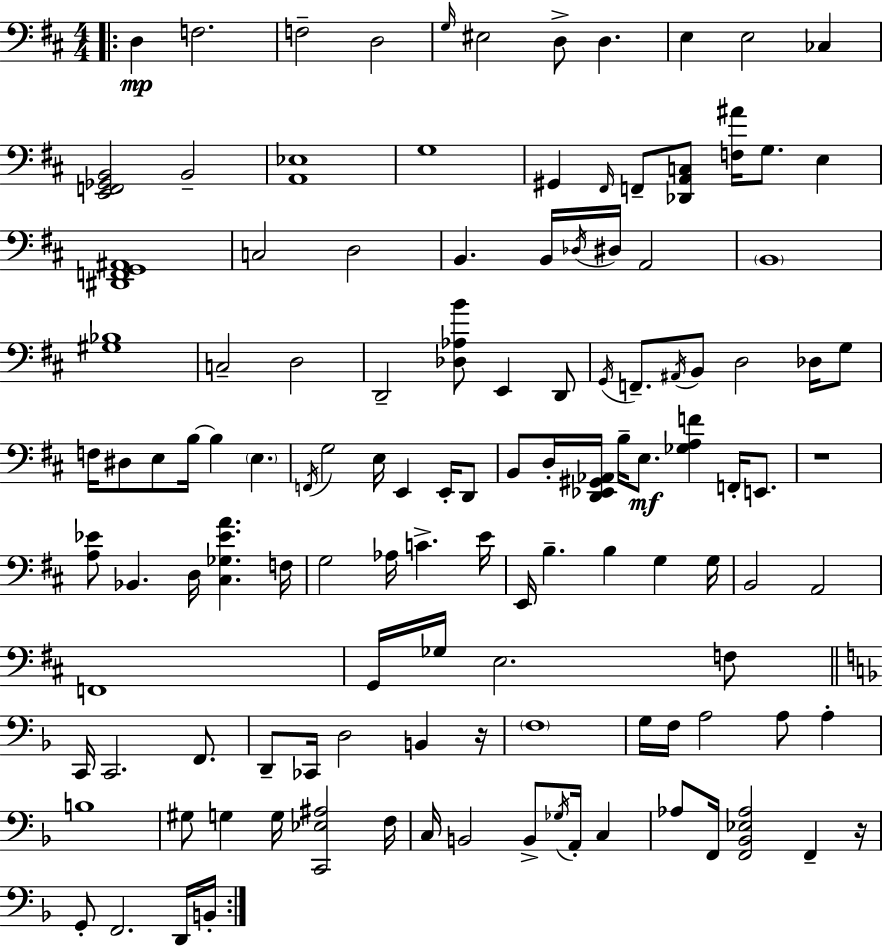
D3/q F3/h. F3/h D3/h {G3/s} E#3/h D3/e D3/q. E3/q E3/h Cb3/q [E2,F2,Gb2,B2]/h B2/h [A2,Eb3]/w G3/w G#2/q {F#2/s} F2/e [Db2,A2,C3]/e [F3,A#4]/s G3/e. E3/q [D#2,F2,G2,A#2]/w C3/h D3/h B2/q. B2/s {Db3/s} D#3/s A2/h B2/w [G#3,Bb3]/w C3/h D3/h D2/h [Db3,Ab3,B4]/e E2/q D2/e {G2/s} F2/e. {A#2/s} B2/e D3/h Db3/s G3/e F3/s D#3/e E3/e B3/s B3/q E3/q. {F2/s} G3/h E3/s E2/q E2/s D2/e B2/e D3/s [D2,Eb2,G#2,Ab2]/s B3/s E3/e. [Gb3,A3,F4]/q F2/s E2/e. R/w [A3,Eb4]/e Bb2/q. D3/s [C#3,Gb3,Eb4,A4]/q. F3/s G3/h Ab3/s C4/q. E4/s E2/s B3/q. B3/q G3/q G3/s B2/h A2/h F2/w G2/s Gb3/s E3/h. F3/e C2/s C2/h. F2/e. D2/e Cb2/s D3/h B2/q R/s F3/w G3/s F3/s A3/h A3/e A3/q B3/w G#3/e G3/q G3/s [C2,Eb3,A#3]/h F3/s C3/s B2/h B2/e {Gb3/s} A2/s C3/q Ab3/e F2/s [F2,Bb2,Eb3,Ab3]/h F2/q R/s G2/e F2/h. D2/s B2/s